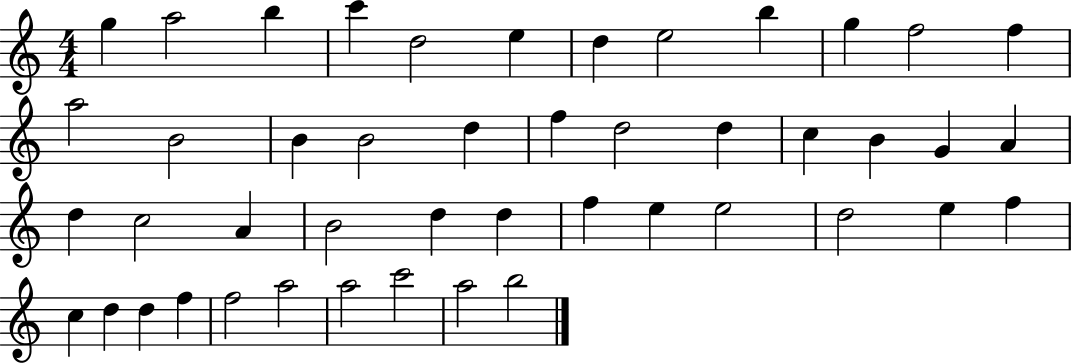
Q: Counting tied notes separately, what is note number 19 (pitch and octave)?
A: D5